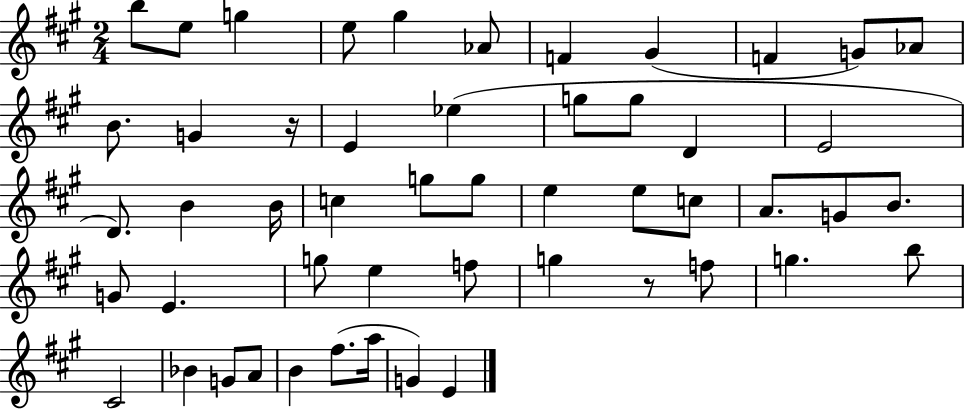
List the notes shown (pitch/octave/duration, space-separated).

B5/e E5/e G5/q E5/e G#5/q Ab4/e F4/q G#4/q F4/q G4/e Ab4/e B4/e. G4/q R/s E4/q Eb5/q G5/e G5/e D4/q E4/h D4/e. B4/q B4/s C5/q G5/e G5/e E5/q E5/e C5/e A4/e. G4/e B4/e. G4/e E4/q. G5/e E5/q F5/e G5/q R/e F5/e G5/q. B5/e C#4/h Bb4/q G4/e A4/e B4/q F#5/e. A5/s G4/q E4/q